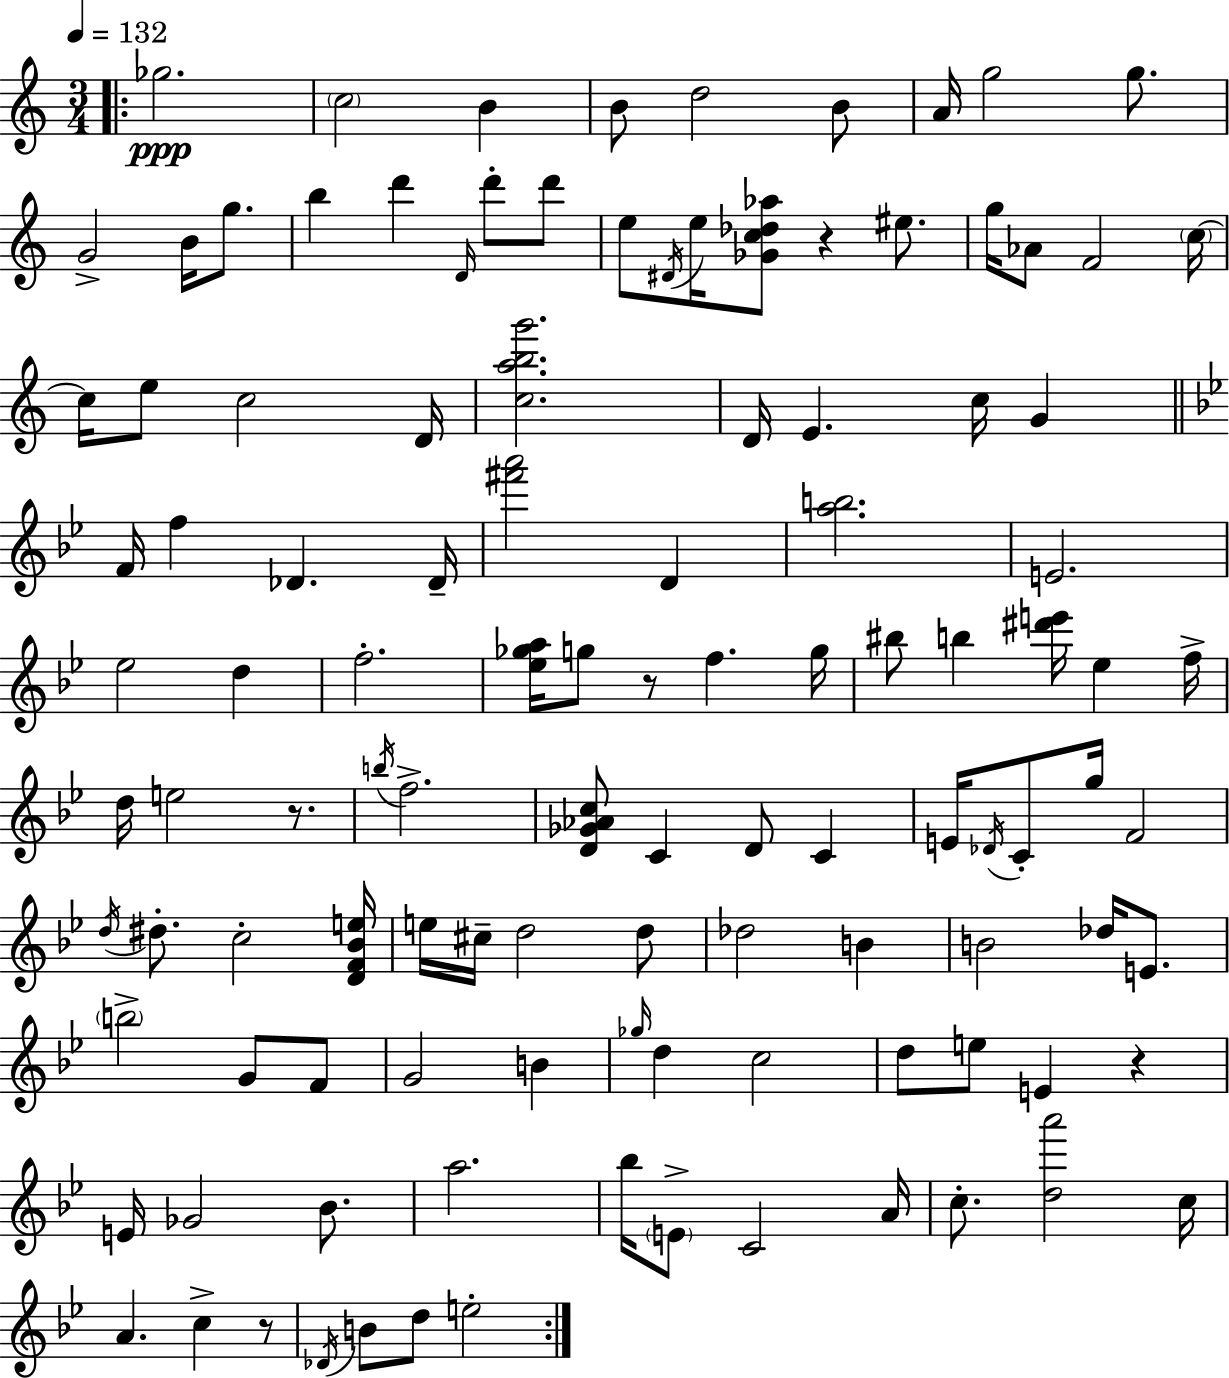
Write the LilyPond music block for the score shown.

{
  \clef treble
  \numericTimeSignature
  \time 3/4
  \key a \minor
  \tempo 4 = 132
  \repeat volta 2 { \bar ".|:" ges''2.\ppp | \parenthesize c''2 b'4 | b'8 d''2 b'8 | a'16 g''2 g''8. | \break g'2-> b'16 g''8. | b''4 d'''4 \grace { d'16 } d'''8-. d'''8 | e''8 \acciaccatura { dis'16 } e''16 <ges' c'' des'' aes''>8 r4 eis''8. | g''16 aes'8 f'2 \parenthesize c''16~ | \break c''16 e''8 c''2 d'16 | <c'' a'' b'' g'''>2. | d'16 e'4. c''16 g'4 | \bar "||" \break \key bes \major f'16 f''4 des'4. des'16-- | <fis''' a'''>2 d'4 | <a'' b''>2. | e'2. | \break ees''2 d''4 | f''2.-. | <ees'' ges'' a''>16 g''8 r8 f''4. g''16 | bis''8 b''4 <dis''' e'''>16 ees''4 f''16-> | \break d''16 e''2 r8. | \acciaccatura { b''16 } f''2.-> | <d' ges' aes' c''>8 c'4 d'8 c'4 | e'16 \acciaccatura { des'16 } c'8-. g''16 f'2 | \break \acciaccatura { d''16 } dis''8.-. c''2-. <d' f' bes' e''>16 | e''16 cis''16-- d''2 d''8 | des''2 b'4 | b'2 des''16 e'8. | \break \parenthesize b''2-> g'8 f'8 | g'2 b'4 | \grace { ges''16 } d''4 c''2 | d''8 e''8 e'4 r4 | \break e'16 ges'2 bes'8. | a''2. | bes''16 \parenthesize e'8-> c'2 a'16 | c''8.-. <d'' a'''>2 c''16 | \break a'4. c''4-> r8 | \acciaccatura { des'16 } b'8 d''8 e''2-. | }
}